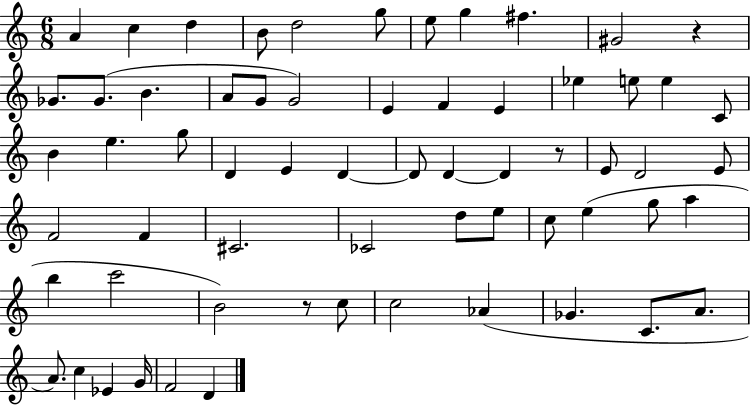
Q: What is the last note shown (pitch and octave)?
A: D4